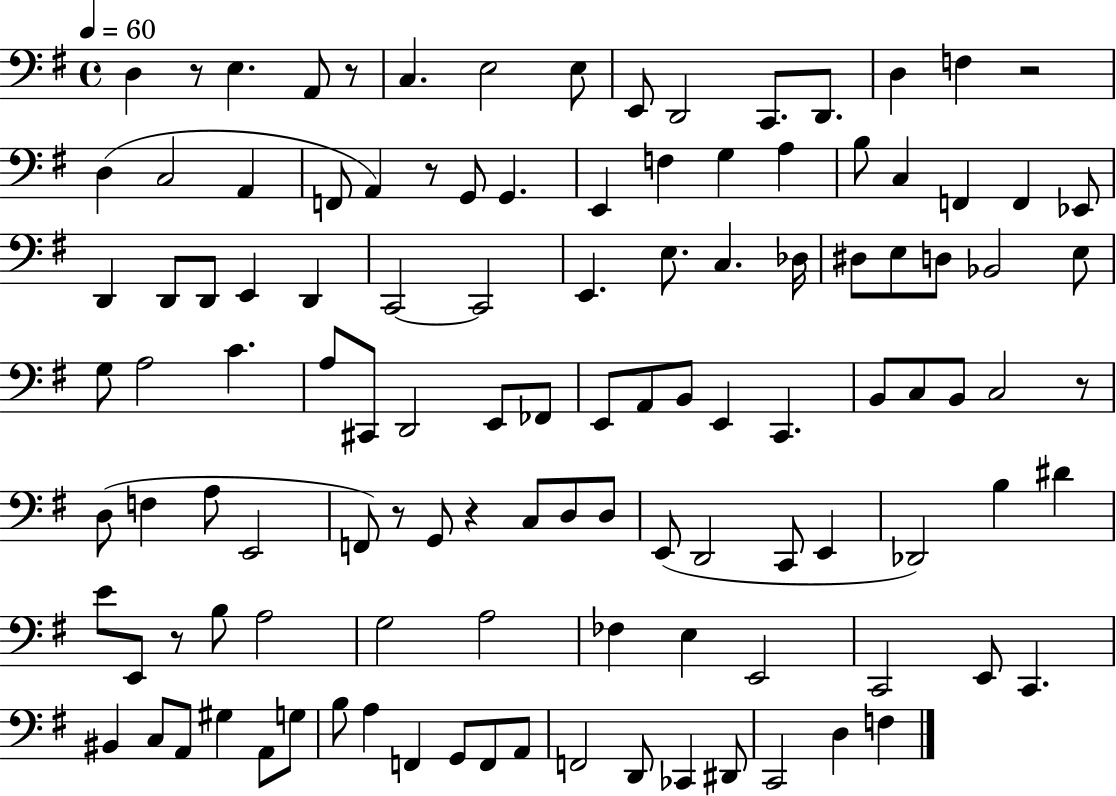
D3/q R/e E3/q. A2/e R/e C3/q. E3/h E3/e E2/e D2/h C2/e. D2/e. D3/q F3/q R/h D3/q C3/h A2/q F2/e A2/q R/e G2/e G2/q. E2/q F3/q G3/q A3/q B3/e C3/q F2/q F2/q Eb2/e D2/q D2/e D2/e E2/q D2/q C2/h C2/h E2/q. E3/e. C3/q. Db3/s D#3/e E3/e D3/e Bb2/h E3/e G3/e A3/h C4/q. A3/e C#2/e D2/h E2/e Fb2/e E2/e A2/e B2/e E2/q C2/q. B2/e C3/e B2/e C3/h R/e D3/e F3/q A3/e E2/h F2/e R/e G2/e R/q C3/e D3/e D3/e E2/e D2/h C2/e E2/q Db2/h B3/q D#4/q E4/e E2/e R/e B3/e A3/h G3/h A3/h Fb3/q E3/q E2/h C2/h E2/e C2/q. B#2/q C3/e A2/e G#3/q A2/e G3/e B3/e A3/q F2/q G2/e F2/e A2/e F2/h D2/e Cb2/q D#2/e C2/h D3/q F3/q